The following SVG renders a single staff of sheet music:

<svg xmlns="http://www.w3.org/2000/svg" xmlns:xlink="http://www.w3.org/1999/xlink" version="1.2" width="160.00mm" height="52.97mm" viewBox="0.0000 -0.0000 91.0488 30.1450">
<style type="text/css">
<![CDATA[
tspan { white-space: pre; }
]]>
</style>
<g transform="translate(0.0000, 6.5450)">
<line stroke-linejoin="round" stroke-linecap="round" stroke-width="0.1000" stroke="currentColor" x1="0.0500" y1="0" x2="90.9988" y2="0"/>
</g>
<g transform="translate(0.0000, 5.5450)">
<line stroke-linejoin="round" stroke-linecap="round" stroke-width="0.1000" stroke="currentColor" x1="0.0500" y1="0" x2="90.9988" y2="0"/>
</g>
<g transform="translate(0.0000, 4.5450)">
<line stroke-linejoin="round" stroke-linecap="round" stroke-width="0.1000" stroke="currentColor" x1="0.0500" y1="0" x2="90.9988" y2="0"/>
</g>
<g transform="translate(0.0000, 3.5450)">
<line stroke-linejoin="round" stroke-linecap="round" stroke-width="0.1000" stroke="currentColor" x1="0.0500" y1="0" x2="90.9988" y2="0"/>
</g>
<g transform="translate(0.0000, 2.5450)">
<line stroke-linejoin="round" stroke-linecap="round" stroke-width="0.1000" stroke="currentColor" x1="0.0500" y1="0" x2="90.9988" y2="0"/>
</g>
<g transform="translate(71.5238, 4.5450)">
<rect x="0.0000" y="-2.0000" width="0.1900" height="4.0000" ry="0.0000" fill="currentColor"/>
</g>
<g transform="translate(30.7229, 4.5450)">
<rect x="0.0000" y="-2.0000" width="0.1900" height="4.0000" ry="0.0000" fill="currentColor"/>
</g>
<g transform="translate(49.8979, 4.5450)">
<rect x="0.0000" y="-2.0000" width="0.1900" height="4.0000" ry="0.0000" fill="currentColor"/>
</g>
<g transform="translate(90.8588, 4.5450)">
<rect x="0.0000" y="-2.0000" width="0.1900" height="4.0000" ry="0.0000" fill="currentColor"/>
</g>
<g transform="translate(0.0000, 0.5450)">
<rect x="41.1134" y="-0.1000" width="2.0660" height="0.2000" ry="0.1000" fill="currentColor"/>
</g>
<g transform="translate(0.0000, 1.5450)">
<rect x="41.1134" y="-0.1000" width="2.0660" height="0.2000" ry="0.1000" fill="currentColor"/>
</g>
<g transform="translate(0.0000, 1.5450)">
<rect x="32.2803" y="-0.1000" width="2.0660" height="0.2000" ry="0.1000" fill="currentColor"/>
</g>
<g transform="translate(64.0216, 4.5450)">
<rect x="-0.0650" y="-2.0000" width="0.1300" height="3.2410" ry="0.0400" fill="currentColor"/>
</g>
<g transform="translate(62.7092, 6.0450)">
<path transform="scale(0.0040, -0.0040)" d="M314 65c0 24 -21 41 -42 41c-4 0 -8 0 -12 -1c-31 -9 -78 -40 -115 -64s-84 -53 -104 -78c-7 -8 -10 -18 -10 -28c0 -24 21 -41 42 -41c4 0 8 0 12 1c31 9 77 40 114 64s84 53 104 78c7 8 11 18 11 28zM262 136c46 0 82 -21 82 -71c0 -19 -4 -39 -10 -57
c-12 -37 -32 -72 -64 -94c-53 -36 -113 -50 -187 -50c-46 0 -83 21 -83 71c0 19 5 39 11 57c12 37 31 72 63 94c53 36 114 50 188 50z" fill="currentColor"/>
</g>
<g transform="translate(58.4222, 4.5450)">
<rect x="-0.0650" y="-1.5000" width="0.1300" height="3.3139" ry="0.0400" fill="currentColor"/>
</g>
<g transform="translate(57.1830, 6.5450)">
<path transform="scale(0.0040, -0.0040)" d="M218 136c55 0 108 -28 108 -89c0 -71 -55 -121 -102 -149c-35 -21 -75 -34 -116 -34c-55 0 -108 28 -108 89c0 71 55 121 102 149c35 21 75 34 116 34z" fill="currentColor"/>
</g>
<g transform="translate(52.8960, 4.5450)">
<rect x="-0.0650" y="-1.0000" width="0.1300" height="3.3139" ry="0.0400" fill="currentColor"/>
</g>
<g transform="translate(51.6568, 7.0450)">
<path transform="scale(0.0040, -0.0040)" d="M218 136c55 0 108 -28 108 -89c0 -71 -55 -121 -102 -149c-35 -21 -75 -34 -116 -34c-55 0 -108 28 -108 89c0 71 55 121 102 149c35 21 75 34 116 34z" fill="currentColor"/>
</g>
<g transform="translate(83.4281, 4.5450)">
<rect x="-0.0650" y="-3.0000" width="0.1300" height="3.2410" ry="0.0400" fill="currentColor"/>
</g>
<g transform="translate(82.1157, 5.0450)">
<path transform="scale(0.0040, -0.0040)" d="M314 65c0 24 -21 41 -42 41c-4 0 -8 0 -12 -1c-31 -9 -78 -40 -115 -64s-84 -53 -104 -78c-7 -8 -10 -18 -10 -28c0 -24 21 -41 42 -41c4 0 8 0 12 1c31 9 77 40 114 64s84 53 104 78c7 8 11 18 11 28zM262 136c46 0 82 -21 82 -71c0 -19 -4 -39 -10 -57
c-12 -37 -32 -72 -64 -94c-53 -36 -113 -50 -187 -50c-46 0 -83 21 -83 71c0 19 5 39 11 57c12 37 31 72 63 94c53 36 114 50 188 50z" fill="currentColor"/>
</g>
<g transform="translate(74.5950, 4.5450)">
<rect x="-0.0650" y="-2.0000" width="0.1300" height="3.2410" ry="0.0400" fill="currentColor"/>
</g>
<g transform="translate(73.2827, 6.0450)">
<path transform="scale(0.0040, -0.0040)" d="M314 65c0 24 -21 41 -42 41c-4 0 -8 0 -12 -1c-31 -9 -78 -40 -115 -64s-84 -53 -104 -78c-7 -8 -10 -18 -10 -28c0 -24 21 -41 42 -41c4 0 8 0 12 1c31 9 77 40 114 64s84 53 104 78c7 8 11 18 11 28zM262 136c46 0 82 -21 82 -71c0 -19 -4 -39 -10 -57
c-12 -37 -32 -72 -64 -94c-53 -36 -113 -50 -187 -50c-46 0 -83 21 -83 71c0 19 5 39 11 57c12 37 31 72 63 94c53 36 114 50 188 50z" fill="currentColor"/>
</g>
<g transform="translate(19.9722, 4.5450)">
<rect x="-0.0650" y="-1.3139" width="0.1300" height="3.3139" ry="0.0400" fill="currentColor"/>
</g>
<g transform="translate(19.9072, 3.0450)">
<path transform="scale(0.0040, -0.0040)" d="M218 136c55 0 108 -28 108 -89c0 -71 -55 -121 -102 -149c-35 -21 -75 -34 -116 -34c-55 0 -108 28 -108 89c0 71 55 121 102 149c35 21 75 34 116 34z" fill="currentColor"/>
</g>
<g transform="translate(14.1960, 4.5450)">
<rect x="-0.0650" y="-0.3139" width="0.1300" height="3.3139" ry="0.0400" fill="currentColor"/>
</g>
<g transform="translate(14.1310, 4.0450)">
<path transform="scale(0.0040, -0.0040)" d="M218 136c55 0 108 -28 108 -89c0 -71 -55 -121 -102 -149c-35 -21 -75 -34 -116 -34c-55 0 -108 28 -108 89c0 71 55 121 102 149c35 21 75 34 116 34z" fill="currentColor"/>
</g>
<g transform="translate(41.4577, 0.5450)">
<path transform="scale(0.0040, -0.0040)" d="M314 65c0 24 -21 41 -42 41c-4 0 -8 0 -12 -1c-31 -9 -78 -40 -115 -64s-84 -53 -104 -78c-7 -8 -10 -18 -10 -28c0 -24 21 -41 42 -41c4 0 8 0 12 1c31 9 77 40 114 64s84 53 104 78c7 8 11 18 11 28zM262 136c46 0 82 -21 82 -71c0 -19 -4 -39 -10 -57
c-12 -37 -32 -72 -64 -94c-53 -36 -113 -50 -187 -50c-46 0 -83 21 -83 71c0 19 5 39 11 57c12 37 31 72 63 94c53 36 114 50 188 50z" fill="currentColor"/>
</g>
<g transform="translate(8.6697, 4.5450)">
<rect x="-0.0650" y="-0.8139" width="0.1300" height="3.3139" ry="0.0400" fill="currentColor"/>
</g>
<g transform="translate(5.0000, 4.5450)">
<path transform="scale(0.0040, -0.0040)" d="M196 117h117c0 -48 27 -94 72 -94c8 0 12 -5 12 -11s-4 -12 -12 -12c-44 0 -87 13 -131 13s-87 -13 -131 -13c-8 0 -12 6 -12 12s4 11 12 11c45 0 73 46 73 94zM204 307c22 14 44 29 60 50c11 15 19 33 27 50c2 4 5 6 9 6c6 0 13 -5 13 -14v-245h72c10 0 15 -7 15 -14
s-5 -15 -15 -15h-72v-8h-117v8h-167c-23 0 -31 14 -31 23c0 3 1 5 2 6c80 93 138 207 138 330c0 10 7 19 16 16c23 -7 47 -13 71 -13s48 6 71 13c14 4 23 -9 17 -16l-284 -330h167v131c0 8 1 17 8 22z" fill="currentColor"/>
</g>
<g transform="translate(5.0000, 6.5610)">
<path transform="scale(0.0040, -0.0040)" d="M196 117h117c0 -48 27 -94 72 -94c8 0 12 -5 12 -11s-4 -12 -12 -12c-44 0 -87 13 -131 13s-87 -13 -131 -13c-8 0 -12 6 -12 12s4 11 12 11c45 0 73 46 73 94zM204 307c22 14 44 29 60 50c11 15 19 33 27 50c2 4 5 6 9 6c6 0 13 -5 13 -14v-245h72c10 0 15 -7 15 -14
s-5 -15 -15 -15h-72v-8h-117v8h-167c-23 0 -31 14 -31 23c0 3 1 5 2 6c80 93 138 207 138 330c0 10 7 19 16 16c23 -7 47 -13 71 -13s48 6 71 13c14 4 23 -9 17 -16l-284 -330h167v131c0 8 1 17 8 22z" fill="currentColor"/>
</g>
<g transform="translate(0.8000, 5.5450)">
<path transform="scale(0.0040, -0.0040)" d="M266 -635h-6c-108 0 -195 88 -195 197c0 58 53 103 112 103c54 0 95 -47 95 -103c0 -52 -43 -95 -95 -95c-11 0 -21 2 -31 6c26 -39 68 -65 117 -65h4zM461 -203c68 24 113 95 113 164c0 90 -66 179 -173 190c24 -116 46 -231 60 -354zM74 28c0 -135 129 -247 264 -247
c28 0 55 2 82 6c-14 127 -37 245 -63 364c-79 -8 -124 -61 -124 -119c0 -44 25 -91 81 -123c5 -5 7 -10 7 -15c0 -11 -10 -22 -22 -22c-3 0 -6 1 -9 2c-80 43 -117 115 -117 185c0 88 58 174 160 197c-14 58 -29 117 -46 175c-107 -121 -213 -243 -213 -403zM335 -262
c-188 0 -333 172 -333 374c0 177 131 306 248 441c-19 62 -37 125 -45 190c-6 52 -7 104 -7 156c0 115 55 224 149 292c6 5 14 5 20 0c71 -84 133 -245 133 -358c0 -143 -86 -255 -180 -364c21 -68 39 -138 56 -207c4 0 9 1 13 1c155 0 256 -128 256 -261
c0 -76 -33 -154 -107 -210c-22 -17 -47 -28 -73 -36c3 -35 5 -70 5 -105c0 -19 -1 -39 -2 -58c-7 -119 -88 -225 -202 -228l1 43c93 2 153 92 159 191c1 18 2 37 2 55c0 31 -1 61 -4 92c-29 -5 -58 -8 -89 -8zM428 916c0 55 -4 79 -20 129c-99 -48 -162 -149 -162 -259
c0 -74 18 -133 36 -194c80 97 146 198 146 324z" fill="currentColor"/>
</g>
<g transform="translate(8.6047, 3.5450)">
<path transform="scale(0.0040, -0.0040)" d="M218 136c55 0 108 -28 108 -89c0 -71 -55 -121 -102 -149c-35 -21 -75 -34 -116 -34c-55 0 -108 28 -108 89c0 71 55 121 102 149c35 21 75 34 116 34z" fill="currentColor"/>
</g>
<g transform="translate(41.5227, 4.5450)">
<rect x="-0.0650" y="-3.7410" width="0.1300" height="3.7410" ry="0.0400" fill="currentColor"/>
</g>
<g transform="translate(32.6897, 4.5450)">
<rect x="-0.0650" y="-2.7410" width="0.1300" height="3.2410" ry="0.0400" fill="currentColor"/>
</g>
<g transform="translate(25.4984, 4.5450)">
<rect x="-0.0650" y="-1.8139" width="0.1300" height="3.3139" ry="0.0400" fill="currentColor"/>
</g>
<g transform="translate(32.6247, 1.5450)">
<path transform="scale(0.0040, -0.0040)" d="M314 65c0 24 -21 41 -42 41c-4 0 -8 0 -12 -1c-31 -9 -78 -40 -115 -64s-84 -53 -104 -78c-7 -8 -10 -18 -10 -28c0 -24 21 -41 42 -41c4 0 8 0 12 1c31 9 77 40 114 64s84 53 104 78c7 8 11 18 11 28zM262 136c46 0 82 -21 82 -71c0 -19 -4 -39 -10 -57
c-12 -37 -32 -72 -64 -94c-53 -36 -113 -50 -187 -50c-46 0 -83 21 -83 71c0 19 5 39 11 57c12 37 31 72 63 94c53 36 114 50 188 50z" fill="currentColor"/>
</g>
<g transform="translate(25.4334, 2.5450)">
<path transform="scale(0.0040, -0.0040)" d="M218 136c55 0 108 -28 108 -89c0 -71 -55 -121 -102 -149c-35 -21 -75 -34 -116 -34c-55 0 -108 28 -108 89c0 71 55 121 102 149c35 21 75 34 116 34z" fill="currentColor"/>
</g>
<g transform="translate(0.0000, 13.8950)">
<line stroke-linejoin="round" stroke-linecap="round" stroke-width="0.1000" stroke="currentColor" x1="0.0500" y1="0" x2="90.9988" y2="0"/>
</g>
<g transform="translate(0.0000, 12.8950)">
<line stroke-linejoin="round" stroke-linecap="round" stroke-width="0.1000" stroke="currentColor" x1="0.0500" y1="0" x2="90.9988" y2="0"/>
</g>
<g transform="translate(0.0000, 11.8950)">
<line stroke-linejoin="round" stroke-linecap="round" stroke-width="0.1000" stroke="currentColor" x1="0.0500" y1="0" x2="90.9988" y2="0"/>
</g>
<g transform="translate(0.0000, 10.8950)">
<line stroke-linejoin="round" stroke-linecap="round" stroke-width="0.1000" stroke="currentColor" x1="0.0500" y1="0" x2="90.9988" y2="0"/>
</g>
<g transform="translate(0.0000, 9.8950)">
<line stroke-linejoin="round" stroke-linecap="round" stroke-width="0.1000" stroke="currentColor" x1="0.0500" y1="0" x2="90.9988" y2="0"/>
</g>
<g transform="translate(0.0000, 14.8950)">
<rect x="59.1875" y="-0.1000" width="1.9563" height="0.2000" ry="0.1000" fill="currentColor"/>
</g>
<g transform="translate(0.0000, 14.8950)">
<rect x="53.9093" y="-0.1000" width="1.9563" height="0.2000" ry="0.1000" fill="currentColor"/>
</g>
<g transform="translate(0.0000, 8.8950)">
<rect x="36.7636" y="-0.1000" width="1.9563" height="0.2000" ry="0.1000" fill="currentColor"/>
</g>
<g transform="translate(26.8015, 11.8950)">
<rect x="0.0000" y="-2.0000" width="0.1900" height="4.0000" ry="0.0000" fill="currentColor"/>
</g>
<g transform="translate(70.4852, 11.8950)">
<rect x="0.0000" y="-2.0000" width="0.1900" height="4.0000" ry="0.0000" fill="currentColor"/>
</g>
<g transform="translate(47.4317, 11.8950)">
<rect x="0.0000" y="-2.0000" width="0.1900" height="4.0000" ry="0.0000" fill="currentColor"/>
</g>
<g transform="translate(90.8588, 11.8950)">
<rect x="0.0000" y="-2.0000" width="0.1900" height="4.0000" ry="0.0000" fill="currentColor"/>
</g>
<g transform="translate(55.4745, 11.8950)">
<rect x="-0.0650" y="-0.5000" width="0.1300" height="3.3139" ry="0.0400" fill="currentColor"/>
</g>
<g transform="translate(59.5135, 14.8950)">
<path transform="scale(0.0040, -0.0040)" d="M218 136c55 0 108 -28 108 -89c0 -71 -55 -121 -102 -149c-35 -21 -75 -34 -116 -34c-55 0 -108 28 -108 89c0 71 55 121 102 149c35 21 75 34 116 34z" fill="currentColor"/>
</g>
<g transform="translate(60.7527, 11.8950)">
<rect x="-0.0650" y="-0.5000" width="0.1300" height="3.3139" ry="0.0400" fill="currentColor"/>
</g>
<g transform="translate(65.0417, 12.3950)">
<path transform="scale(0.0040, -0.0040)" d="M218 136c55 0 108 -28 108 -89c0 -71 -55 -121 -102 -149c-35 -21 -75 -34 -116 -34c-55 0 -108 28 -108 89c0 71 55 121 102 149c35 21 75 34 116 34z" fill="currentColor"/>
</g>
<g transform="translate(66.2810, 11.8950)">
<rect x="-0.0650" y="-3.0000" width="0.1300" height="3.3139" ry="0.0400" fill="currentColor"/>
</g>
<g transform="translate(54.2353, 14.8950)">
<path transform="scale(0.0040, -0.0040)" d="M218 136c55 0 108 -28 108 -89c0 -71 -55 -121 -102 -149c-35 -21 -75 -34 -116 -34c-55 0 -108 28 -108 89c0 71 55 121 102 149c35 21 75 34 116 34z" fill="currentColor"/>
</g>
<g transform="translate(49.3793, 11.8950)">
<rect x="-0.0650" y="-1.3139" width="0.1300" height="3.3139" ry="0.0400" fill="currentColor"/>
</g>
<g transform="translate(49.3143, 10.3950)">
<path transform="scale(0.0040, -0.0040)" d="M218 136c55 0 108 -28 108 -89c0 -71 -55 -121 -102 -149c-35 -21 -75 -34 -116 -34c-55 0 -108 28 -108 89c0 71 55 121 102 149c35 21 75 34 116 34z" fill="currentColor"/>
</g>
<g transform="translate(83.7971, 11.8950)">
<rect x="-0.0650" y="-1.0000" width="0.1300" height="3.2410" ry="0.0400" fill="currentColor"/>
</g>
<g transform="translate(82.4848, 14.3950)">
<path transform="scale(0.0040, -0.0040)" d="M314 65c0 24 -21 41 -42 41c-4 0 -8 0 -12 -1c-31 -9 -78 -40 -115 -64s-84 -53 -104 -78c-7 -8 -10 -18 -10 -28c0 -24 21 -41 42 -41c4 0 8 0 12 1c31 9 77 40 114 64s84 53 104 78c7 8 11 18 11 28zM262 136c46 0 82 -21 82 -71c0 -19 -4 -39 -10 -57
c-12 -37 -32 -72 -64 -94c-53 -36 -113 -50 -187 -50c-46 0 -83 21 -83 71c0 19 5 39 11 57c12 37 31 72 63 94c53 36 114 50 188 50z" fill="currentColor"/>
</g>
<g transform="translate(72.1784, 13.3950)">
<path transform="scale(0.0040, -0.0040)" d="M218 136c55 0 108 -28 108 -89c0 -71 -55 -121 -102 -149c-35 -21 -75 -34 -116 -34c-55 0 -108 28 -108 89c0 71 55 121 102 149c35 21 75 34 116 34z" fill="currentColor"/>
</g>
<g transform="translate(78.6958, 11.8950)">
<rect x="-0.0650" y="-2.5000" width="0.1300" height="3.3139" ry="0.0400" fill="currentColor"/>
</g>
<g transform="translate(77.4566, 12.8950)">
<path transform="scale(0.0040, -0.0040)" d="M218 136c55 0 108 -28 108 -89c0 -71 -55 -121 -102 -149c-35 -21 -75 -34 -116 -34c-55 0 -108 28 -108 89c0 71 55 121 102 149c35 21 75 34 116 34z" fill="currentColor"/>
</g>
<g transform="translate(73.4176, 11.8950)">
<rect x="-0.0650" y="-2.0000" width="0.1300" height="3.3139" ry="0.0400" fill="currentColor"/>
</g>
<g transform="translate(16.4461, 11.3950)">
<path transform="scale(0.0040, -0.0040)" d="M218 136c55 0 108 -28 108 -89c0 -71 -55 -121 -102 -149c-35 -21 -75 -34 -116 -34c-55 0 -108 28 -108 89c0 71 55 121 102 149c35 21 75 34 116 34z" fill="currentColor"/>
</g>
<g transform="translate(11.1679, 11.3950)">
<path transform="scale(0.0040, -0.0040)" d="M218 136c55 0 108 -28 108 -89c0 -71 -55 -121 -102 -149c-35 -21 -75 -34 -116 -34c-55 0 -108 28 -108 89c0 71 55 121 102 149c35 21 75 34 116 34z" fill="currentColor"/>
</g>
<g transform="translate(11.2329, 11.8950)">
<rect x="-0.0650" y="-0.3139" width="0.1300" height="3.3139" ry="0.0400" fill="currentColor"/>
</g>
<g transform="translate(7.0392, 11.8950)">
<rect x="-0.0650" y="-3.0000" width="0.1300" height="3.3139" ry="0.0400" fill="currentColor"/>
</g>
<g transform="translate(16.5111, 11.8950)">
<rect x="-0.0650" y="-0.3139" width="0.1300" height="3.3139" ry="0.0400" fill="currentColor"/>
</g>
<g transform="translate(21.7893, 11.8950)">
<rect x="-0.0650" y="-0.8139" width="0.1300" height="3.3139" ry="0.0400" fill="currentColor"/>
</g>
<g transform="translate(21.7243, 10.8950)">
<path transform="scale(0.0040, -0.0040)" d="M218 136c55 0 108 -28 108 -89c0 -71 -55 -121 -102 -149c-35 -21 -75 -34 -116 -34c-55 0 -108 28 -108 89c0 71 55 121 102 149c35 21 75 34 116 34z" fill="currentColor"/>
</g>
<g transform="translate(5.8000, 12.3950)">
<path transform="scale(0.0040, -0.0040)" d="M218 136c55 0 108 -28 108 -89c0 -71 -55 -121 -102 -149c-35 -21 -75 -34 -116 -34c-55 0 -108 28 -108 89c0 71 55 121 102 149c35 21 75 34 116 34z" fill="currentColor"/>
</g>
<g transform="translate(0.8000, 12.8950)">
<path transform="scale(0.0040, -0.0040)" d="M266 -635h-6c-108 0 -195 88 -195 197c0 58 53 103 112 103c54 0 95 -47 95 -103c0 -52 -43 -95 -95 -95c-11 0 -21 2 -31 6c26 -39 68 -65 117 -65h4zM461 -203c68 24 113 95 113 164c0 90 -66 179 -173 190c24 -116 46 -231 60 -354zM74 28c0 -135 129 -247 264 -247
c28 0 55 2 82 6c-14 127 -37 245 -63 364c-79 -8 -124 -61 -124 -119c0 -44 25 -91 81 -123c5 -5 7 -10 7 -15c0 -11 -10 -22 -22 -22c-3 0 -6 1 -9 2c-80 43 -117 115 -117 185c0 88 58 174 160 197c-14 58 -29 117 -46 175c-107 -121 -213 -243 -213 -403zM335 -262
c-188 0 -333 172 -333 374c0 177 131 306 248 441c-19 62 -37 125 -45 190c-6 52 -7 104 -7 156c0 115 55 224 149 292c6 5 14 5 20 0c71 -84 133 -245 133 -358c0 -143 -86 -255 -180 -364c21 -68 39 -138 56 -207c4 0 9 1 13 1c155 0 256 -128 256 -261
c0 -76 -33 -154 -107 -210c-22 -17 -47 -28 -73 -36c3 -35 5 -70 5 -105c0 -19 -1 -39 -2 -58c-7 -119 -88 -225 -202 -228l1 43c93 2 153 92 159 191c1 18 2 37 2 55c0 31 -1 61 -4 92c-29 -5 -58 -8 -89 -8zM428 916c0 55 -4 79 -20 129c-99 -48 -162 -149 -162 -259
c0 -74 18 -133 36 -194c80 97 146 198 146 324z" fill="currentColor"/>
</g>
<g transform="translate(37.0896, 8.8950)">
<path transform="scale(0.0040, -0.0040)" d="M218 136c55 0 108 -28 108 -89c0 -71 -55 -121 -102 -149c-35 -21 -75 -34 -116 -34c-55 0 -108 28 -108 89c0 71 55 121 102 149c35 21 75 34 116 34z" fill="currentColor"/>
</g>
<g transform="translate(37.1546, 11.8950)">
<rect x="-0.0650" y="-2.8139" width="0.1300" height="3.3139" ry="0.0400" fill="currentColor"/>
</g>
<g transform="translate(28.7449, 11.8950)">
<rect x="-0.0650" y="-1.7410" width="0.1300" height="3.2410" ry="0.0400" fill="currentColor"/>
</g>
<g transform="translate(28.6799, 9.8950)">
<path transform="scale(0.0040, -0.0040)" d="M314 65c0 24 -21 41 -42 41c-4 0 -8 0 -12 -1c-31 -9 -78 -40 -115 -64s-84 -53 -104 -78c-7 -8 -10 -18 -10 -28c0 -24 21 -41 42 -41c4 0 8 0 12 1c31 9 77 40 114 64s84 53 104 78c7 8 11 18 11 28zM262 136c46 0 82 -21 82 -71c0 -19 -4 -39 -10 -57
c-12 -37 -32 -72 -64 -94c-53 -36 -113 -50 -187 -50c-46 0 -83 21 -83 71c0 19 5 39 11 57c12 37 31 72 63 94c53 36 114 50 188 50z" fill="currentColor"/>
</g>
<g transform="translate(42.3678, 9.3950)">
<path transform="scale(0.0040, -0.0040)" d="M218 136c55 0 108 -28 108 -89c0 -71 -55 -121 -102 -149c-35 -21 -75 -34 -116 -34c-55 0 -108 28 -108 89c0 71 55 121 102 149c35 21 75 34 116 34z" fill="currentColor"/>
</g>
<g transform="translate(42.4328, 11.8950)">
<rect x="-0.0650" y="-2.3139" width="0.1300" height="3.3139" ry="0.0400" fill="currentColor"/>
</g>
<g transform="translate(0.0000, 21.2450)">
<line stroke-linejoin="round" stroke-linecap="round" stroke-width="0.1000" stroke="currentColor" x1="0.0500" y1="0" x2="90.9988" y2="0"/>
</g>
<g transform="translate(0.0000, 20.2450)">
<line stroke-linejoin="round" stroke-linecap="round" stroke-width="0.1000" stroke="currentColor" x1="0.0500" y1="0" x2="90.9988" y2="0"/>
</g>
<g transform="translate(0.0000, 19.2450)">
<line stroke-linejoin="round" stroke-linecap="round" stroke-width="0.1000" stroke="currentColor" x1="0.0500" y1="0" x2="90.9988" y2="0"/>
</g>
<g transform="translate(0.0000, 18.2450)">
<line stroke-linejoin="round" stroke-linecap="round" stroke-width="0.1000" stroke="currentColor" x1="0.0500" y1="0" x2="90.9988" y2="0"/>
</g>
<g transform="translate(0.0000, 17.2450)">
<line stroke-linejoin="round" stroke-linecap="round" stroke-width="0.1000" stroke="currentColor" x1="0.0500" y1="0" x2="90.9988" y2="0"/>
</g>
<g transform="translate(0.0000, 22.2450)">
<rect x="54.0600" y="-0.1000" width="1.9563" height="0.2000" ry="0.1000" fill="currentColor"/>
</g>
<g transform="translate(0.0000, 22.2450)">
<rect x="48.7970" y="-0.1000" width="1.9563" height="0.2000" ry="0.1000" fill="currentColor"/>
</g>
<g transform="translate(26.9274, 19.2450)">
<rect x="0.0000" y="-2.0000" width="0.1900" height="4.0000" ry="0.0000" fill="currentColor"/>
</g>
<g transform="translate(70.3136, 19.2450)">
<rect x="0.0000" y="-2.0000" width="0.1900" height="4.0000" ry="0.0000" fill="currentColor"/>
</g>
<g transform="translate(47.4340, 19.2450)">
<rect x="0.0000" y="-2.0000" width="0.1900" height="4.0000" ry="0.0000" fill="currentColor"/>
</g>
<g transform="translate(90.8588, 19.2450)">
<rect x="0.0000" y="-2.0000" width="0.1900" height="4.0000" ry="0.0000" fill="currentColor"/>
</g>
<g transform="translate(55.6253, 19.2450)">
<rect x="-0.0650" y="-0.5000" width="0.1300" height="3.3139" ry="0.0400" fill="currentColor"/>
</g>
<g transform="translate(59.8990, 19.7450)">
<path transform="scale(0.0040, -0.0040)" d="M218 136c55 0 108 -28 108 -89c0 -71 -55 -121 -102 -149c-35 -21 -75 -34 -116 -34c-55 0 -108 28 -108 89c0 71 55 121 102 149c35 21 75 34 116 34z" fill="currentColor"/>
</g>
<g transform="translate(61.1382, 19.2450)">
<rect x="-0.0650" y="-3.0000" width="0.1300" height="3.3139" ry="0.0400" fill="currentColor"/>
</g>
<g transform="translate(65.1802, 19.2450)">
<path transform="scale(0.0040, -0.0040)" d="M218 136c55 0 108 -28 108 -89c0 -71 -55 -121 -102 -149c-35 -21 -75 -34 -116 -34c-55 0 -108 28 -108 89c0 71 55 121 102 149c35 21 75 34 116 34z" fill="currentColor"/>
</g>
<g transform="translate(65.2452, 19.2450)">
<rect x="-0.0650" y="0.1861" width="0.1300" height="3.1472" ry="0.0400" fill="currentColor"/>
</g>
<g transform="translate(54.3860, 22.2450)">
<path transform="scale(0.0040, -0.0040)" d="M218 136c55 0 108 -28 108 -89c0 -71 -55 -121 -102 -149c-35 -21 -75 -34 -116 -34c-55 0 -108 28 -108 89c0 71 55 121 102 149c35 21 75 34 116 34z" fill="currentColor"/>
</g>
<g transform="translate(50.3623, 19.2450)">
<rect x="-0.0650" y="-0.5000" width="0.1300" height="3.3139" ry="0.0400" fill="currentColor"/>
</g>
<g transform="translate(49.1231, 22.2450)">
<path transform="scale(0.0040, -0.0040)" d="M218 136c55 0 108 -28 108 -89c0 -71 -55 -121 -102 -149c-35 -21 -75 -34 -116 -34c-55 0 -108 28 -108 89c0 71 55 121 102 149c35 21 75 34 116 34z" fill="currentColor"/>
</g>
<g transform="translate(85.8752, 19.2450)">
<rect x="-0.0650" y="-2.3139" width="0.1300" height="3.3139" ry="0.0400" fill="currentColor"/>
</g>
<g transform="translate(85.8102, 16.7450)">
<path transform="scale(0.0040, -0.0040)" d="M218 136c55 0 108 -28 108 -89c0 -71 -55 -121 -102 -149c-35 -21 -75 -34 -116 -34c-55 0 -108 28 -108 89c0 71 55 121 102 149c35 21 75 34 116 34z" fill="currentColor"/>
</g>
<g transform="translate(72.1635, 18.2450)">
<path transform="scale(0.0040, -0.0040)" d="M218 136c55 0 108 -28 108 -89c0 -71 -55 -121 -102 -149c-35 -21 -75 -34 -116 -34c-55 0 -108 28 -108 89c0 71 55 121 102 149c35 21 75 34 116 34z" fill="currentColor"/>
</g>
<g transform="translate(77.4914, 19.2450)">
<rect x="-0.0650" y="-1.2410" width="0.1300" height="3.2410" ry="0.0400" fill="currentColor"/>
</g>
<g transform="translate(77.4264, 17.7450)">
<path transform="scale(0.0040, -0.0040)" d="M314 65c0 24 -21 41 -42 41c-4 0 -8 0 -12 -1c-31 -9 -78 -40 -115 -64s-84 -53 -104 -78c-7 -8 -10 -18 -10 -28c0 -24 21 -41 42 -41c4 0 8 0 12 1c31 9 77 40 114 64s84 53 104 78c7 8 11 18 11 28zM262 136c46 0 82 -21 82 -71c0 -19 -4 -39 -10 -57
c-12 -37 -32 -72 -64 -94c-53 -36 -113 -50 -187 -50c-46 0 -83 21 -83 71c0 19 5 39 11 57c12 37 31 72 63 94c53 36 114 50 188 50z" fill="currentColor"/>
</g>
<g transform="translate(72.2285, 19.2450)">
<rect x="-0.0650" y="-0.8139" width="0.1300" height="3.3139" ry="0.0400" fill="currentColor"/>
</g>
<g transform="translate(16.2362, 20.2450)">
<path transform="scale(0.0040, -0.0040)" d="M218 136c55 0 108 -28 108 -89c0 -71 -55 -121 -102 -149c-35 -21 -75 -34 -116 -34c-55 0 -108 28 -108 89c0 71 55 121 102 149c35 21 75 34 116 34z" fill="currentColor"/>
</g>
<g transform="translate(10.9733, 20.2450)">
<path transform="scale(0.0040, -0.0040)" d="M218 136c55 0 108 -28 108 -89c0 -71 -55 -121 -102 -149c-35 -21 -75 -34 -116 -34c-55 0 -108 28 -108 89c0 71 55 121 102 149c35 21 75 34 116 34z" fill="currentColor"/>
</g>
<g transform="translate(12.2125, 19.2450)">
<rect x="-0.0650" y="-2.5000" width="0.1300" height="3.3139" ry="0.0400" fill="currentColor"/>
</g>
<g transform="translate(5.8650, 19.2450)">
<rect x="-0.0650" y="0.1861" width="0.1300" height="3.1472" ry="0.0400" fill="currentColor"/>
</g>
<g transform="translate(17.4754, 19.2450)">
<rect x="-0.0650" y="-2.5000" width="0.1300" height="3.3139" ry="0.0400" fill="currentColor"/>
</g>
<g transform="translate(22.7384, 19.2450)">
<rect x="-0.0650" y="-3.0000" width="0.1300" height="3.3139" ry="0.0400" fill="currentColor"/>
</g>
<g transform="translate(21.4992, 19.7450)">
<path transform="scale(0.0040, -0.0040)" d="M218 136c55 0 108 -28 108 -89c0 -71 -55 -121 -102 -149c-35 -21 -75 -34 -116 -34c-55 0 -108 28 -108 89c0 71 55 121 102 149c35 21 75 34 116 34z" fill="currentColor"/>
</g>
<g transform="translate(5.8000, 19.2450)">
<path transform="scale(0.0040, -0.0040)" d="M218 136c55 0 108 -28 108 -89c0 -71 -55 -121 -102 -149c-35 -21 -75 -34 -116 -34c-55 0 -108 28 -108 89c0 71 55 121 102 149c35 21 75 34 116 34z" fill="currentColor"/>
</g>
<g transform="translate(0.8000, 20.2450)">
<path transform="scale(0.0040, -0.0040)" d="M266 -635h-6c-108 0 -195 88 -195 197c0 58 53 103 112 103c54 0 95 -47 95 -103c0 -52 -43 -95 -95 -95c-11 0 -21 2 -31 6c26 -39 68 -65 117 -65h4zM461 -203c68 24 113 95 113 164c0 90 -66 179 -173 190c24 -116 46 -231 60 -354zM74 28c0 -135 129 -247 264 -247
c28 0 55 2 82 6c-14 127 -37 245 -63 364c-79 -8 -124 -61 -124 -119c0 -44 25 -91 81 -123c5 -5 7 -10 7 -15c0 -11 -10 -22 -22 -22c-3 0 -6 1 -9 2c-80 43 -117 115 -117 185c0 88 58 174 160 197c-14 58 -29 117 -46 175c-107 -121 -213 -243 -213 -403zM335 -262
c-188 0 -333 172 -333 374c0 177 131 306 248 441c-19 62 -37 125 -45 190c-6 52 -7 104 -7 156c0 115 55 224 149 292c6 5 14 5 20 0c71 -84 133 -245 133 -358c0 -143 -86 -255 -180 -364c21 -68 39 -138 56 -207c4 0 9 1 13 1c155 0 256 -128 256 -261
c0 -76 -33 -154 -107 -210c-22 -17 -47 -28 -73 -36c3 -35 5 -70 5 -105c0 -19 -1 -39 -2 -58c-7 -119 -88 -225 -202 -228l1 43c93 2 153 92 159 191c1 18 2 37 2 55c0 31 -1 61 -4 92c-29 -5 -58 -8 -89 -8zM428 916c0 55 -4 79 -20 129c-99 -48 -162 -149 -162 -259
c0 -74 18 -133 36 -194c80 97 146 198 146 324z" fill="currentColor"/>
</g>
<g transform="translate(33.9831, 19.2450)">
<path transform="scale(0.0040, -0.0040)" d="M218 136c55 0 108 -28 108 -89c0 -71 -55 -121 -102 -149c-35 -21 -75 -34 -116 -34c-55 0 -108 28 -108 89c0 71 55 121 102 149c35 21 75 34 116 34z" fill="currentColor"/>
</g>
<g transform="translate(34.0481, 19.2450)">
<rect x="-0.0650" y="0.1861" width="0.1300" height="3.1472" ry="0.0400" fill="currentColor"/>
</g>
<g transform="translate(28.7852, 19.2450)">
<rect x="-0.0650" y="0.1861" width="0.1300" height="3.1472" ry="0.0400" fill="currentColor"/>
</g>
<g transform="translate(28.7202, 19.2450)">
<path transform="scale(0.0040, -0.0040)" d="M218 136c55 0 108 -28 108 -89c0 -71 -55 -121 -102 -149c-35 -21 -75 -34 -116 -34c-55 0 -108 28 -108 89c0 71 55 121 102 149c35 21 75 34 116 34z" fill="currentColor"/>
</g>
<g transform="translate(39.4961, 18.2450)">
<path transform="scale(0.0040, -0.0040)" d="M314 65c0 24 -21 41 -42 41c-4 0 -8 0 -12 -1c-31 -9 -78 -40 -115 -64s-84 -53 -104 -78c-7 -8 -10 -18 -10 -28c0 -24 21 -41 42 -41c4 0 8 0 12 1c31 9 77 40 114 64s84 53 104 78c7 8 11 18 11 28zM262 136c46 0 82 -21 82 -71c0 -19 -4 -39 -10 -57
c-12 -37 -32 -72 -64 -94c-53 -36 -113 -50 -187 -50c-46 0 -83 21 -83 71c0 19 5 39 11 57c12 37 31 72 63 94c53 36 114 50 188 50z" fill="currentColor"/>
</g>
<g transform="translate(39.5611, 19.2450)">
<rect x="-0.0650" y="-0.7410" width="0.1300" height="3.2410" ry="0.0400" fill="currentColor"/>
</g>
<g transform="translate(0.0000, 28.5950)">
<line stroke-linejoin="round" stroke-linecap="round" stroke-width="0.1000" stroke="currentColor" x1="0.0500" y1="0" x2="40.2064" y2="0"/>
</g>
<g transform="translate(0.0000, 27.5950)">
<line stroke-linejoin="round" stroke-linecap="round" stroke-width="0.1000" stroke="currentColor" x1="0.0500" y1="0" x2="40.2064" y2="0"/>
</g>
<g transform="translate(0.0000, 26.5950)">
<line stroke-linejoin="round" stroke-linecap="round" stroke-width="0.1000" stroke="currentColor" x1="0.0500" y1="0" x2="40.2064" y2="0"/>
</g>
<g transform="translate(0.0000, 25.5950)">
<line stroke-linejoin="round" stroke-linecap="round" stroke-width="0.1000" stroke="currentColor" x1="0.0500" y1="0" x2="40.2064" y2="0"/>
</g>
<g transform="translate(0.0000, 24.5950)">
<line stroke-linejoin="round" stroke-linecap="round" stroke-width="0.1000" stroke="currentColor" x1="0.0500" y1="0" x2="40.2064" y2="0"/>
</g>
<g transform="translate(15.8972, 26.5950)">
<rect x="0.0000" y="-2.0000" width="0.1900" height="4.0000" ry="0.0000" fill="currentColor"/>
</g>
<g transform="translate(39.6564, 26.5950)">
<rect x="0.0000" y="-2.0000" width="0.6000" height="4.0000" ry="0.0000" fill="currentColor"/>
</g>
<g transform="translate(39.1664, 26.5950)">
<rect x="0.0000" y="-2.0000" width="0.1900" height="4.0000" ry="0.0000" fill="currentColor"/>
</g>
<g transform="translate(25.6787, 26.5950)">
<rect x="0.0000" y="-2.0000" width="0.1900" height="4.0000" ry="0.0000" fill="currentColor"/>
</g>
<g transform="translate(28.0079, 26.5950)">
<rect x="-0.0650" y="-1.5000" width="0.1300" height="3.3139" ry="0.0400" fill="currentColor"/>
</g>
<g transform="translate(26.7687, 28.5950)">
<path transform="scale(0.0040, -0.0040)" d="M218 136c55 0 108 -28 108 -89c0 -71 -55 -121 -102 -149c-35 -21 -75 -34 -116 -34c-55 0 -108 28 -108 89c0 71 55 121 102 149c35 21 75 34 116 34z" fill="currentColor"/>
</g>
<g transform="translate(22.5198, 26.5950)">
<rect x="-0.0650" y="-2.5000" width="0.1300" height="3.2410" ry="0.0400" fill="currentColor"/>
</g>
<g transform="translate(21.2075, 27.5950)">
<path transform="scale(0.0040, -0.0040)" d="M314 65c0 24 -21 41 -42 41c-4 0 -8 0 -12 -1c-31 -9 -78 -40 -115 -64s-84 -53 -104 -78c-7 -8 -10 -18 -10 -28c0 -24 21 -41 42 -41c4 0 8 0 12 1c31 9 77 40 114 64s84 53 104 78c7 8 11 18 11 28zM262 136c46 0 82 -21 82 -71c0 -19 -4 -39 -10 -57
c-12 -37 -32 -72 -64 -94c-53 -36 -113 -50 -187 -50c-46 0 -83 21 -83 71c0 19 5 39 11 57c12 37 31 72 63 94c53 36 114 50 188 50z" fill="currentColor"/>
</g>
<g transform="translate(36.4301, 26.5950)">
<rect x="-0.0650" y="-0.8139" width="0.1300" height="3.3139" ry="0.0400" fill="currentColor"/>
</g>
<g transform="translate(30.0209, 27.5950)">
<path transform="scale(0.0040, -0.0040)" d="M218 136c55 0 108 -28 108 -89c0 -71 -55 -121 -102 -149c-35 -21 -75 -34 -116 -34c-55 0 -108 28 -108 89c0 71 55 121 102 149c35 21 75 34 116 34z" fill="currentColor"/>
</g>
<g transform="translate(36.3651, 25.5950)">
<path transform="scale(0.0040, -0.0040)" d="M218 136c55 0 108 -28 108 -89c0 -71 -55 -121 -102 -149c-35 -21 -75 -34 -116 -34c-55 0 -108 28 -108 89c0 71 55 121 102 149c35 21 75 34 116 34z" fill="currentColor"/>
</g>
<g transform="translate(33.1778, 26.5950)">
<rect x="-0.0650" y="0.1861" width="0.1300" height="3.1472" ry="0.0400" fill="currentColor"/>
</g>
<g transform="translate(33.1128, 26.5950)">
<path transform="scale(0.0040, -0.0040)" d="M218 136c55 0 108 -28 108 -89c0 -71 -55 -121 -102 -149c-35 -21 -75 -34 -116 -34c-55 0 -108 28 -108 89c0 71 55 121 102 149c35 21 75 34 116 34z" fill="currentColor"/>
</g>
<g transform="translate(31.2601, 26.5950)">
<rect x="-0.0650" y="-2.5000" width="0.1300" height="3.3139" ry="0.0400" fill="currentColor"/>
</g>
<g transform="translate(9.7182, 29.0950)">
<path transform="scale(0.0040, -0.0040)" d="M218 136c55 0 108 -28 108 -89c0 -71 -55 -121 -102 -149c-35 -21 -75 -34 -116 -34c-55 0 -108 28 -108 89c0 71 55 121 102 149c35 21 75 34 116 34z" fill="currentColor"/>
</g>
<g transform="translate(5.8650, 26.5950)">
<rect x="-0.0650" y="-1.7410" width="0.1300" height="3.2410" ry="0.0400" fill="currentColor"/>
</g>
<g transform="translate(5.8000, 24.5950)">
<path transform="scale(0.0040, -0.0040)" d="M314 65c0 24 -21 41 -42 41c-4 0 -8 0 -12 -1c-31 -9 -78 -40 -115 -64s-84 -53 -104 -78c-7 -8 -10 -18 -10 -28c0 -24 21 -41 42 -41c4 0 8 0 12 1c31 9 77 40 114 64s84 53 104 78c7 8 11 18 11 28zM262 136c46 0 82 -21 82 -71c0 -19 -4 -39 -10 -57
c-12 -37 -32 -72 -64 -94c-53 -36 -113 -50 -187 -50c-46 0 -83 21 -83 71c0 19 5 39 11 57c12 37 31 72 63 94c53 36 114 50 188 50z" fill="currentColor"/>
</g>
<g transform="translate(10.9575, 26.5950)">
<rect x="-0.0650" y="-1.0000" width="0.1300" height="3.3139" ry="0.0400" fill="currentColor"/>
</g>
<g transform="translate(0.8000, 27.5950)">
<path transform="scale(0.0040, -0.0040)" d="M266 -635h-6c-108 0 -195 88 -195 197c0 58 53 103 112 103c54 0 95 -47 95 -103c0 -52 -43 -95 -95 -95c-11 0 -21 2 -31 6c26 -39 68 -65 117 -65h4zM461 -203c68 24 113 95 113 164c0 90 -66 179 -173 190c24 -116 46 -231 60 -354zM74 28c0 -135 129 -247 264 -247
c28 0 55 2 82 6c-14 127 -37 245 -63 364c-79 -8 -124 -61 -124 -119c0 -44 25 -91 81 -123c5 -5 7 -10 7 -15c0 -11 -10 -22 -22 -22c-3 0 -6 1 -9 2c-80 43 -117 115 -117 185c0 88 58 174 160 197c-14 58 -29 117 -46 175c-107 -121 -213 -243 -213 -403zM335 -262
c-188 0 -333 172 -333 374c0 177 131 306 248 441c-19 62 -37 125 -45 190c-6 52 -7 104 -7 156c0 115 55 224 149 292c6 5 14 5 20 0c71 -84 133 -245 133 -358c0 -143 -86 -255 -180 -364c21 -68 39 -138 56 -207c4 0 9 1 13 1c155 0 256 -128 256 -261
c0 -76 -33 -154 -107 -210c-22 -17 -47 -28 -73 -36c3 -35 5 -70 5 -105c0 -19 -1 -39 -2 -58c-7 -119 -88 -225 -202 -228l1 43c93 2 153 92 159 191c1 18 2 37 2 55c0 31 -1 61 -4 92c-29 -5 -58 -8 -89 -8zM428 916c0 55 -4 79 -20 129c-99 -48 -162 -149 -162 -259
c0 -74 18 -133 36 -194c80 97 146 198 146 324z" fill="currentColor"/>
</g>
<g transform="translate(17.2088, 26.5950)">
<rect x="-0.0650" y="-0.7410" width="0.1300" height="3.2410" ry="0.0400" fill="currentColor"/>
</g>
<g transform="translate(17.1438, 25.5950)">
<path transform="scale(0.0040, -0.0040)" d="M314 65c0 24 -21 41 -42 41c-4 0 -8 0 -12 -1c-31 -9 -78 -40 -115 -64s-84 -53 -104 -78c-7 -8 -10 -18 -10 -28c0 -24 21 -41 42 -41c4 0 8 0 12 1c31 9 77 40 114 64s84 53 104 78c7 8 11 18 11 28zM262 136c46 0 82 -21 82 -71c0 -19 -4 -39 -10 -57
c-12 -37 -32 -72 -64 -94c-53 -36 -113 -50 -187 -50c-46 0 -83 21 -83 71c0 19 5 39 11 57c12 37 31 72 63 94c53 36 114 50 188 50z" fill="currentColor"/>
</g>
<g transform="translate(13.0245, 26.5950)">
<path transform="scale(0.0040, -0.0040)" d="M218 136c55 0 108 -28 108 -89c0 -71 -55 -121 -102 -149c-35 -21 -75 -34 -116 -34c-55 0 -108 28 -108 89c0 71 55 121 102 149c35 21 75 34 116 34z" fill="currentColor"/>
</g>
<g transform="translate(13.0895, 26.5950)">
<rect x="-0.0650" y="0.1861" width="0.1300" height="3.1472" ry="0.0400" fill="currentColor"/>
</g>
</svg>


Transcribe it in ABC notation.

X:1
T:
M:4/4
L:1/8
K:C
d2 c2 e2 f2 | a4 c'4 | D2 E2 F4 | F4 A4 |
A2 c2 c2 d2 | f4 a2 g2 | e2 C2 C2 A2 | F2 G2 D4 |
B2 G2 G2 A2 | B2 B2 d4 | C2 C2 A2 B2 | d2 e4 g2 |
f4 D2 B2 | d4 G4 | E2 G2 B2 d2 |]